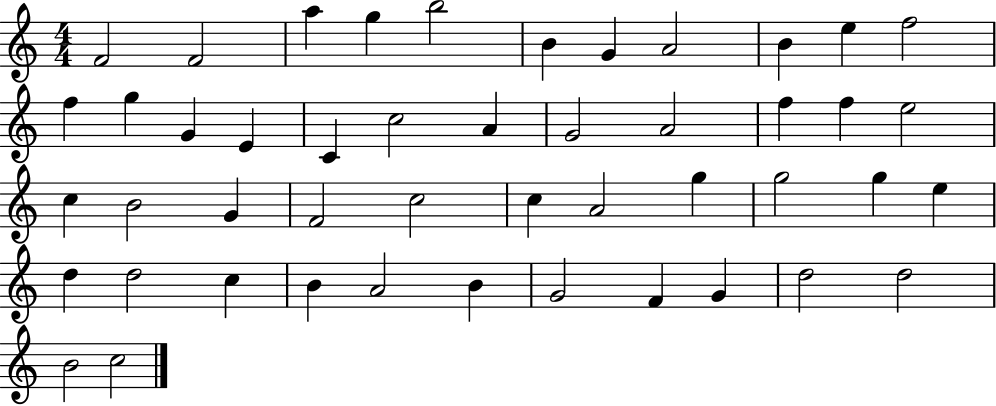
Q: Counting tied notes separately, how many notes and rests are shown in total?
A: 47